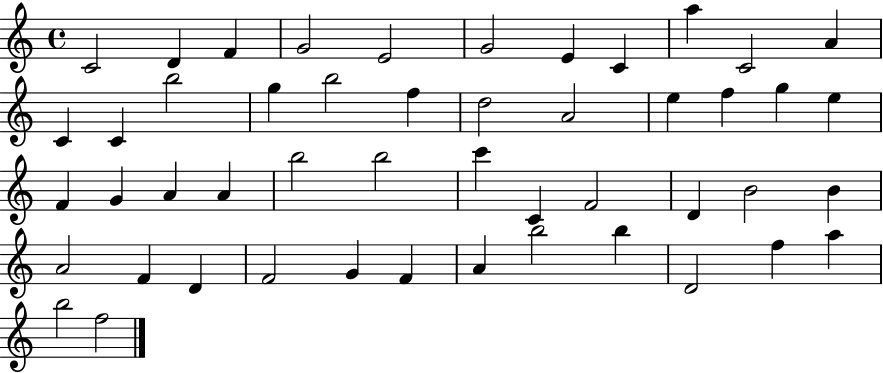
X:1
T:
M:C
L:1/8
K:C
C4 D2 F2 | G4 E4 | G4 E2 C2 | a2 C4 A2 |
C2 C2 b4 | g2 b4 f2 | d4 A4 | e2 f2 g2 e2 |
F2 G2 A2 A2 | b4 b4 | c'2 C2 F4 | D2 B4 B2 |
A4 F2 D2 | F4 G2 F2 | A2 b4 b2 | D4 f2 a2 |
b4 f4 |]